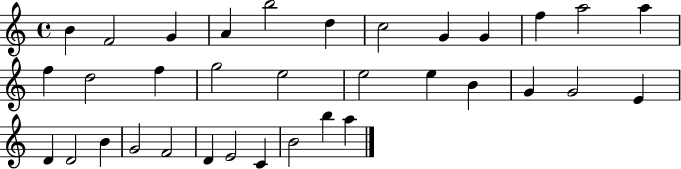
B4/q F4/h G4/q A4/q B5/h D5/q C5/h G4/q G4/q F5/q A5/h A5/q F5/q D5/h F5/q G5/h E5/h E5/h E5/q B4/q G4/q G4/h E4/q D4/q D4/h B4/q G4/h F4/h D4/q E4/h C4/q B4/h B5/q A5/q